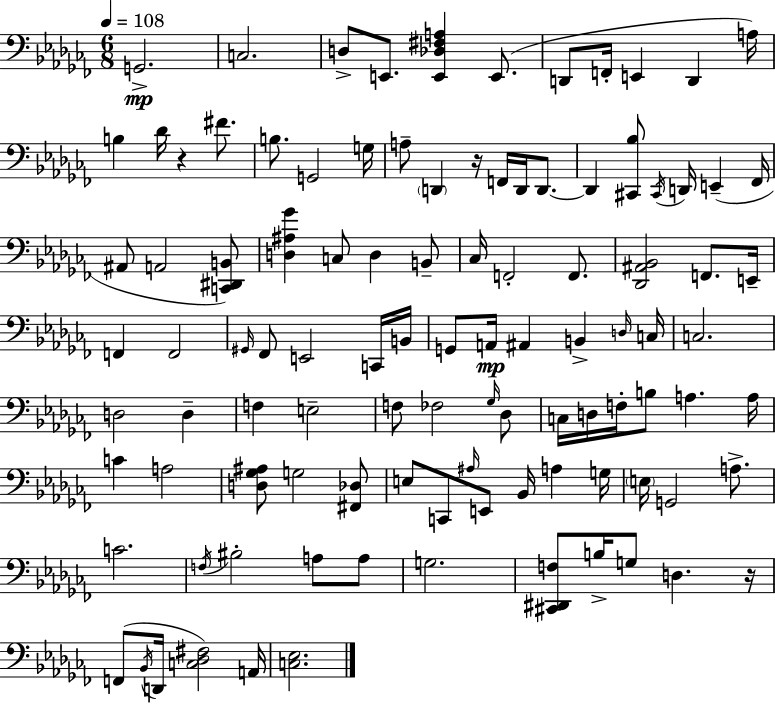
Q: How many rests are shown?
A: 3